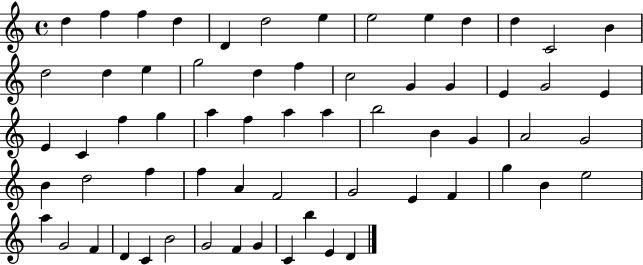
{
  \clef treble
  \time 4/4
  \defaultTimeSignature
  \key c \major
  d''4 f''4 f''4 d''4 | d'4 d''2 e''4 | e''2 e''4 d''4 | d''4 c'2 b'4 | \break d''2 d''4 e''4 | g''2 d''4 f''4 | c''2 g'4 g'4 | e'4 g'2 e'4 | \break e'4 c'4 f''4 g''4 | a''4 f''4 a''4 a''4 | b''2 b'4 g'4 | a'2 g'2 | \break b'4 d''2 f''4 | f''4 a'4 f'2 | g'2 e'4 f'4 | g''4 b'4 e''2 | \break a''4 g'2 f'4 | d'4 c'4 b'2 | g'2 f'4 g'4 | c'4 b''4 e'4 d'4 | \break \bar "|."
}